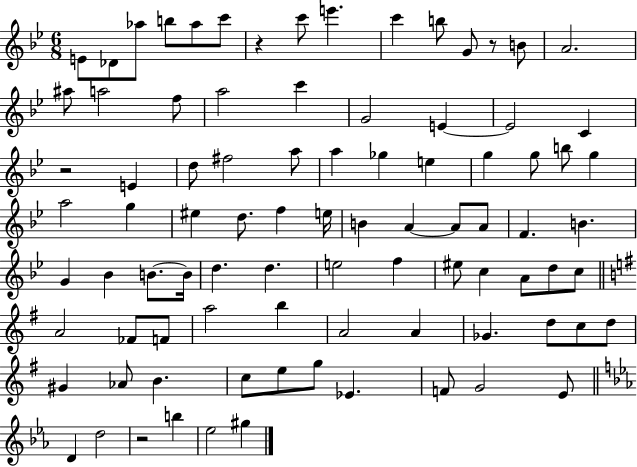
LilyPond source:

{
  \clef treble
  \numericTimeSignature
  \time 6/8
  \key bes \major
  e'8 des'8 aes''8 b''8 aes''8 c'''8 | r4 c'''8 e'''4. | c'''4 b''8 g'8 r8 b'8 | a'2. | \break ais''8 a''2 f''8 | a''2 c'''4 | g'2 e'4~ | e'2 c'4 | \break r2 e'4 | d''8 fis''2 a''8 | a''4 ges''4 e''4 | g''4 g''8 b''8 g''4 | \break a''2 g''4 | eis''4 d''8. f''4 e''16 | b'4 a'4~ a'8 a'8 | f'4. b'4. | \break g'4 bes'4 b'8.~ b'16 | d''4. d''4. | e''2 f''4 | eis''8 c''4 a'8 d''8 c''8 | \break \bar "||" \break \key g \major a'2 fes'8 f'8 | a''2 b''4 | a'2 a'4 | ges'4. d''8 c''8 d''8 | \break gis'4 aes'8 b'4. | c''8 e''8 g''8 ees'4. | f'8 g'2 e'8 | \bar "||" \break \key c \minor d'4 d''2 | r2 b''4 | ees''2 gis''4 | \bar "|."
}